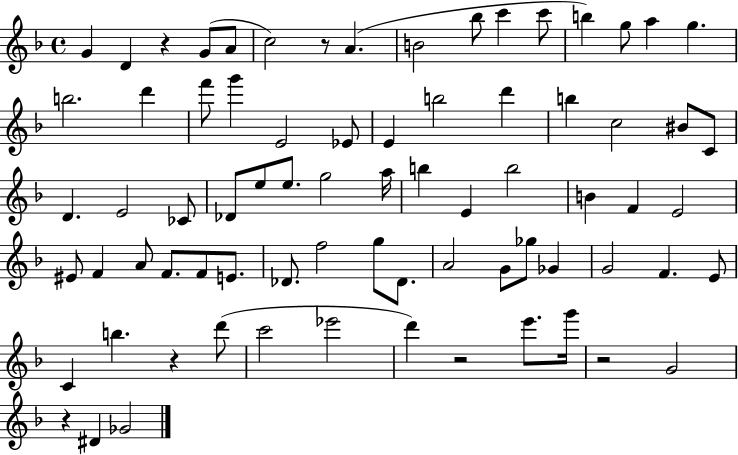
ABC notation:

X:1
T:
M:C
L:1/8
K:F
G2 D2 z2 (G A | c4) z (A3 | =B4 _b c'2 c' | =b2) g a2 g3 |
=b6 d'2 | f' g'2 E4 _E | E2 =b4 d'2 | =b2 c4 ^B C |
D3 E4 _C | _D e e3/2 g4 a/2 | =b2 E2 =b4 | =B2 F2 E4 |
^E F2 A F3/2 F =E3/2 | _D3/2 f4 g _D3/2 | A4 G _g _G2 | G4 F3 E |
C2 =b3 z2 (d' | c'4 _e'4 | d'2) z4 e'3/2 g'/2 | z4 G4 |
z2 ^D2 _G4 |]